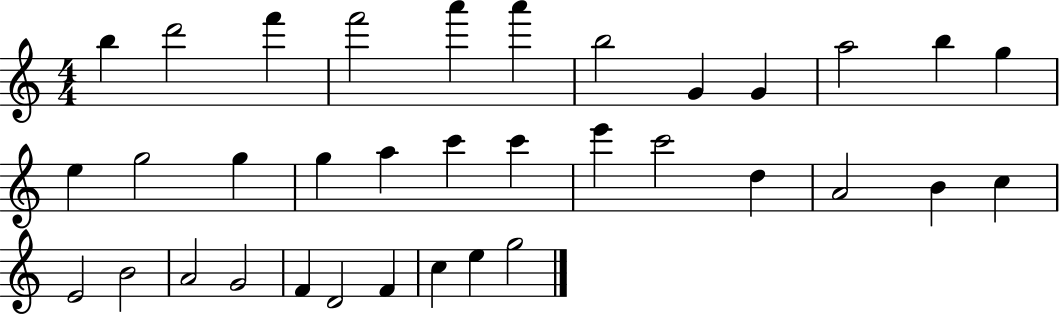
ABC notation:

X:1
T:
M:4/4
L:1/8
K:C
b2 d'4 f'2 | f'4 a'2 a'2 | b4 G2 G2 | a4 b2 g2 |
e2 g4 g2 | g2 a2 c'2 c'2 | e'2 c'4 d2 | A4 B2 c2 |
E4 B4 | A4 G4 | F2 D4 F2 | c2 e2 g4 |]